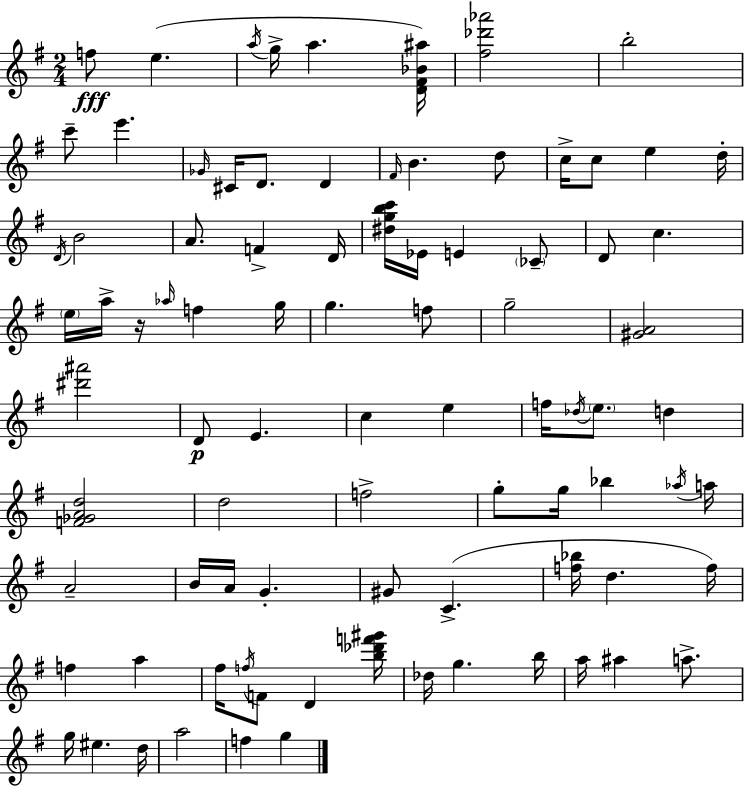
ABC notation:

X:1
T:
M:2/4
L:1/8
K:G
!fff!=f (e3 | {/a/2} !accent!g/2 a3 [DF_B^a]/2) | [f_d'_a']4 | .b4 |
!tenuto!c' e'3 | {_G/2} ^C/2 D3/2 D2 | {F/2} B3 d | !accent!c/2 c e2 .d/2 |
{/D/2} B4 | A3/2 !accent!=F2 D/2 | [^dgbc']/2 _E/2 =E2 !tenuto!_C | D c3 |
e/2 !accent!a/2 z/2 {_a/2} =f2 g/2 | g3 =f | !tenuto!g4 | [^GA]4 |
[^d'^a']4 | !p!D E3 | c2 e2 | =f/2 {/_d/2} e3/2 =d2 |
[=F_GAd]4 | d4 | !accent!=f4 | .g g/2 _b2 {/_a/2} =a/2 |
!tenuto!A4 | B/2 A/2 .G3 | ^G (!accent!C3 | [=f_b]/2 d3 =f/2) |
=f2 a2 | f/2 {/=f/2} =F D2 [b_d'=f'^g']/2 | _d/2 g3 b/2 | a/2 ^a2 !accent!=a3/2 |
g/2 ^e3 d/2 | a4 | =f2 g2 |]